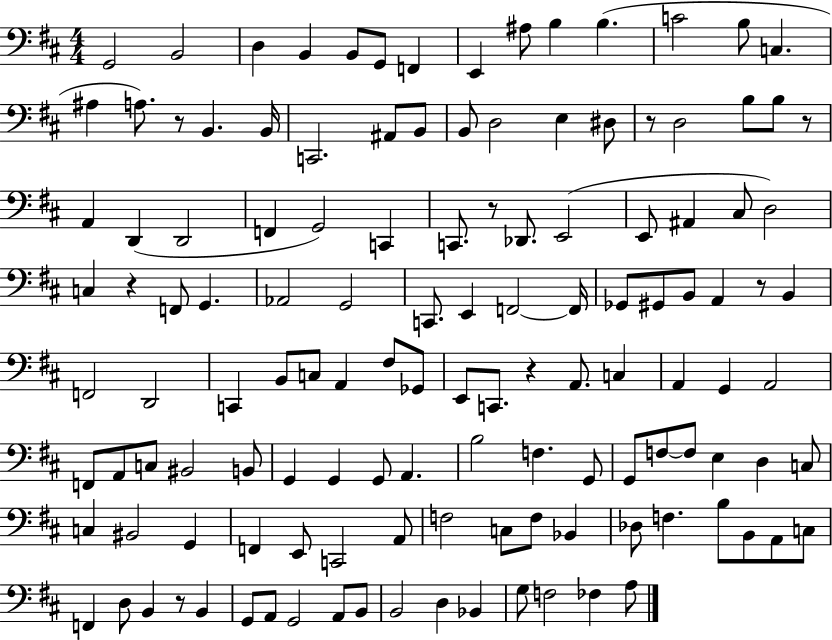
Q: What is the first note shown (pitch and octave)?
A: G2